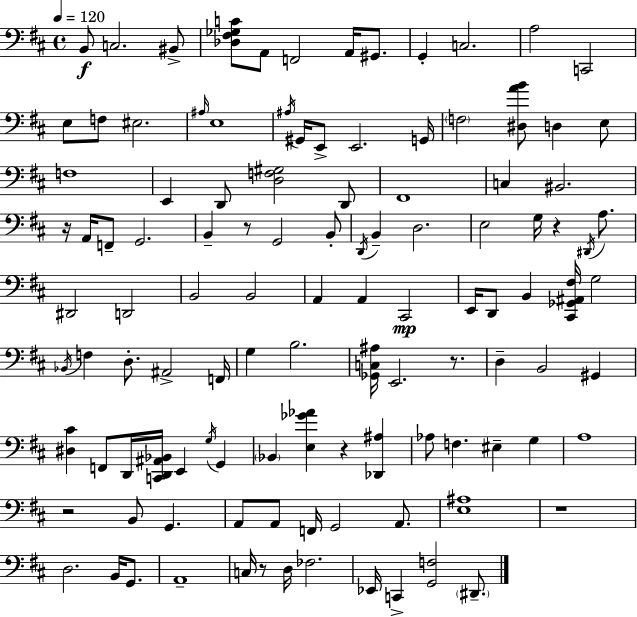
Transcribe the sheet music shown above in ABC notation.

X:1
T:
M:C
L:1/8
Q:1/4=120
K:D clef=bass
!f!B,, =C,6 !accent!^B,, | [_D,F,_G,=C] A,, =F,,4 A,,/2 ^G,,3/2 | .G,,2 =C,6 | A,4 =C,,4 |
E, =F, ^E,6 | {^A,/2} E,8 | {/^A,/2} ^G,,/2 !accent!E,, E,,6 =G,,/2 | =F,4 [^D,AB] =D,2 E, |
=F,8 | E,,2 D,, [D,=F,^G,]4 D,, | F,,8 | =C,2 ^B,,6 |
z/2 A,,/2 !tenuto!=F,, G,,6 | !tenuto!B,,2 z G,,4 .B,, | {/D,,/2} !tenuto!B,,2 D,6 | E,4 G,/2 z2 {/^D,,/2} A,3/2 |
^D,,4 =D,,4 | B,,4 B,,4 | A,,2 A,,2 !mp!C,,4 | E,,/2 D,, B,,2 [C,,_G,,^A,,F,]/2 =G,4 |
{/_B,,/2} =F,2 .D,3/2 !accent!^A,,4 =F,,/2 | G,2 B,6 | [_G,,=C,^A,]/2 E,,6 z3/2 | !tenuto!D,2 B,,4 ^G,,2 |
[^D,C]2 =F,, =D,,/2 [=C,,=D,,^A,,_B,,]/2 E,,2 {/G,/2} G,,2 | _B,,2 [E,_G_A]2 z2 [_D,,^A,]2 | _A, =F,3 !tenuto!^E,2 G,2 | A,8 |
z4 B,, G,,3 | A,, A,, =F,,/2 G,,4 A,,3/2 | [E,^A,]8 | z8 |
D,6 B,,/2 G,,3/2 | !tenuto!A,,8 | =C,/2 z D,/2 _F,6 | _E,,/2 !accent!=C,,2 [G,,=F,]4 !tenuto!^D,,3/2 |]